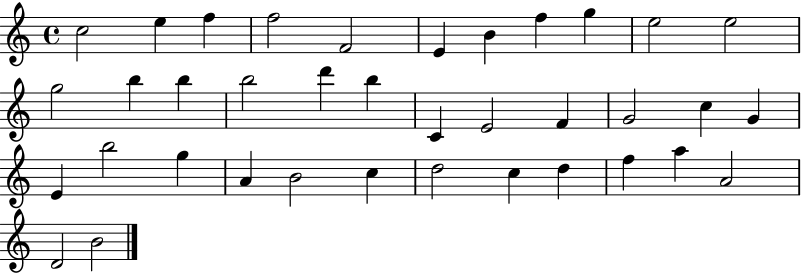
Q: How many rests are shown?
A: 0